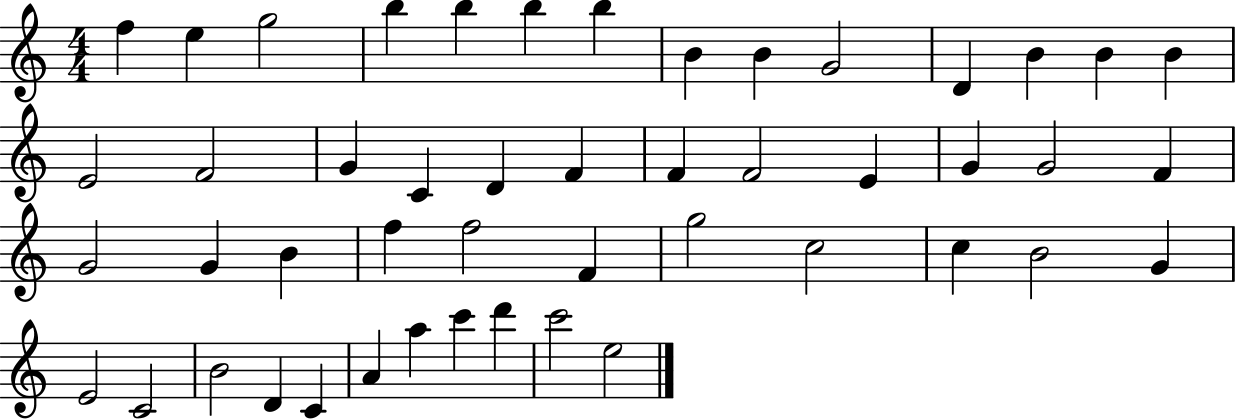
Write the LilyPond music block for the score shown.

{
  \clef treble
  \numericTimeSignature
  \time 4/4
  \key c \major
  f''4 e''4 g''2 | b''4 b''4 b''4 b''4 | b'4 b'4 g'2 | d'4 b'4 b'4 b'4 | \break e'2 f'2 | g'4 c'4 d'4 f'4 | f'4 f'2 e'4 | g'4 g'2 f'4 | \break g'2 g'4 b'4 | f''4 f''2 f'4 | g''2 c''2 | c''4 b'2 g'4 | \break e'2 c'2 | b'2 d'4 c'4 | a'4 a''4 c'''4 d'''4 | c'''2 e''2 | \break \bar "|."
}